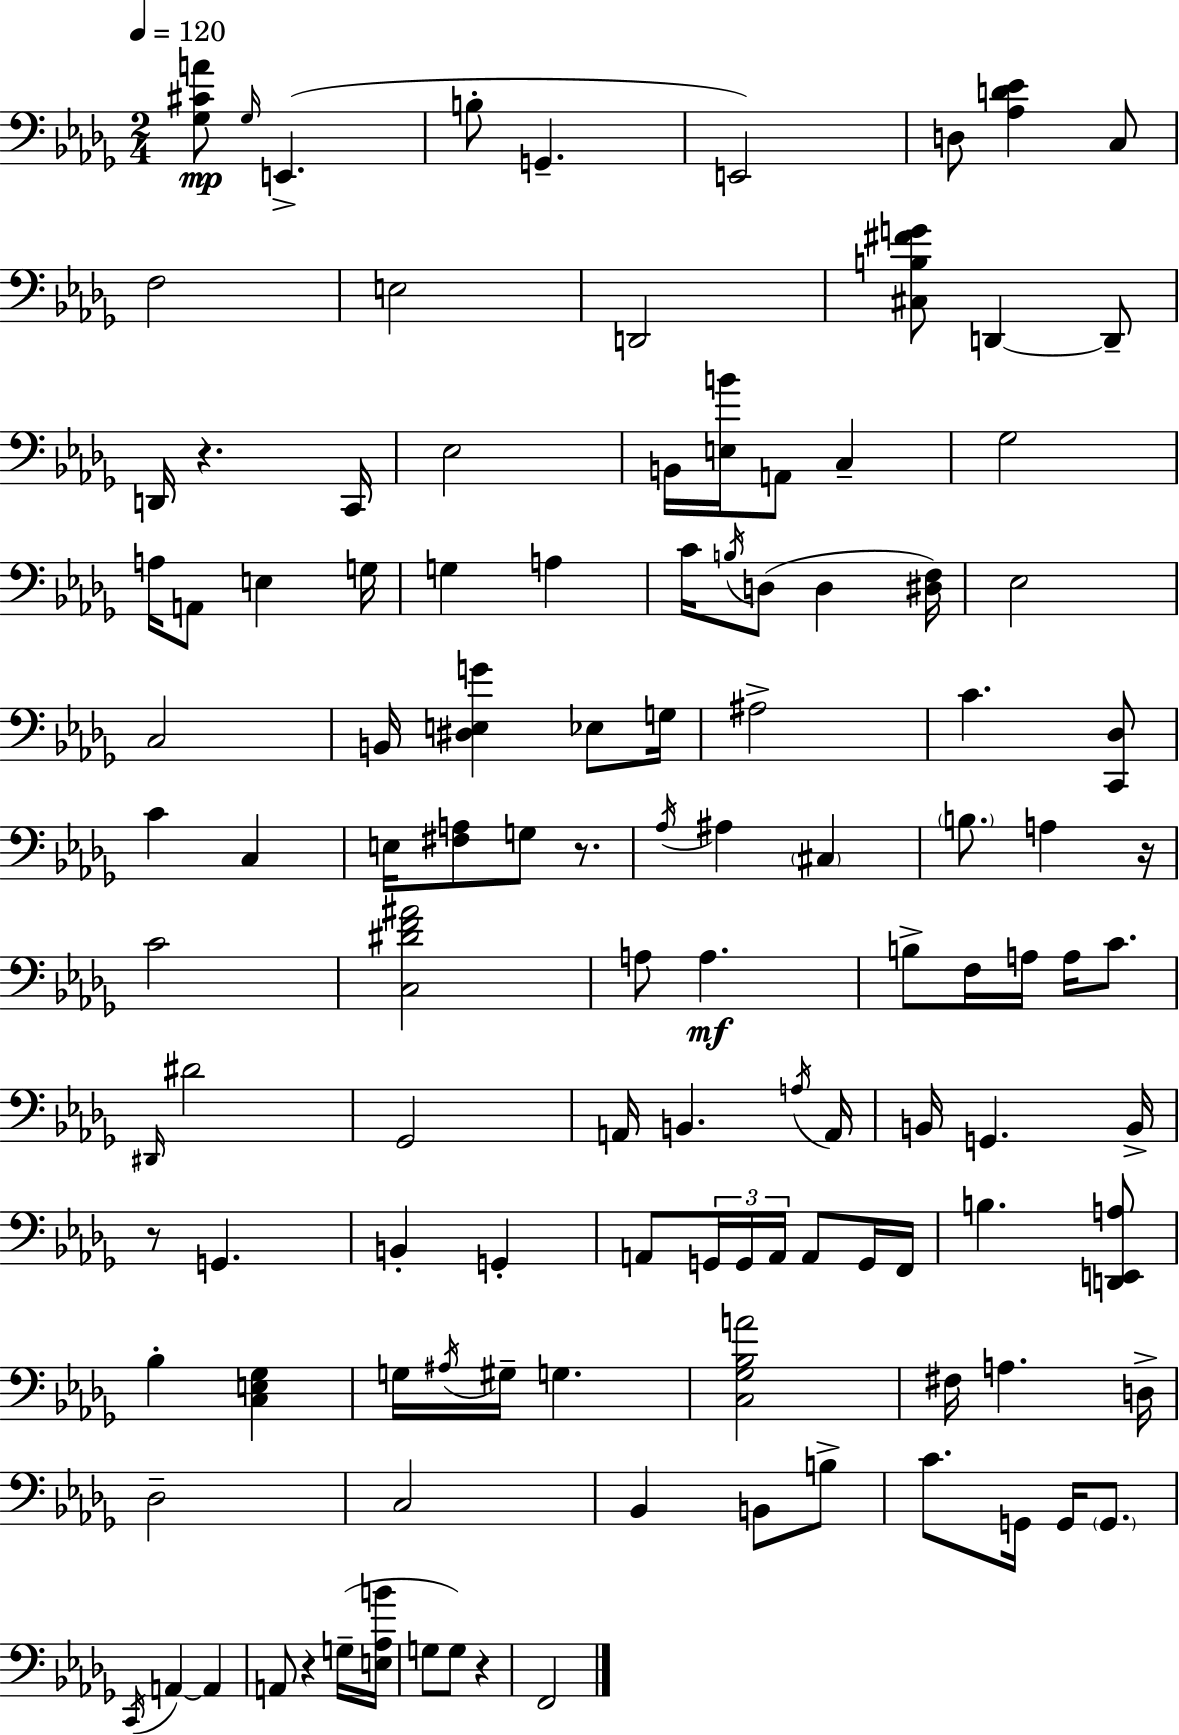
[Gb3,C#4,A4]/e {Gb3/s} E2/q. B3/e G2/q. E2/h D3/e [Ab3,D4,Eb4]/q C3/e F3/h E3/h D2/h [C#3,B3,F#4,G4]/e D2/q D2/e D2/s R/q. C2/s Eb3/h B2/s [E3,B4]/s A2/e C3/q Gb3/h A3/s A2/e E3/q G3/s G3/q A3/q C4/s {B3/s} D3/e D3/q [D#3,F3]/s Eb3/h C3/h B2/s [D#3,E3,G4]/q Eb3/e G3/s A#3/h C4/q. [C2,Db3]/e C4/q C3/q E3/s [F#3,A3]/e G3/e R/e. {Ab3/s} A#3/q C#3/q B3/e. A3/q R/s C4/h [C3,D#4,F4,A#4]/h A3/e A3/q. B3/e F3/s A3/s A3/s C4/e. {D#2/s} D#4/h Gb2/h A2/s B2/q. {A3/s} A2/s B2/s G2/q. B2/s R/e G2/q. B2/q G2/q A2/e 3(G2/s G2/s A2/s) A2/e G2/s F2/s B3/q. [D2,E2,A3]/e Bb3/q [C3,E3,Gb3]/q G3/s {A#3/s} G#3/s G3/q. [C3,Gb3,Bb3,A4]/h F#3/s A3/q. D3/s Db3/h C3/h Bb2/q B2/e B3/e C4/e. G2/s G2/s G2/e. {C2/s} A2/q A2/q A2/e R/q G3/s [E3,Ab3,B4]/s G3/e G3/e R/q F2/h